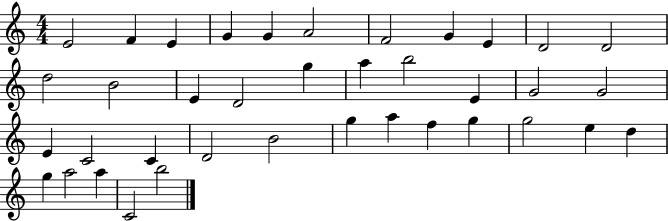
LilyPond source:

{
  \clef treble
  \numericTimeSignature
  \time 4/4
  \key c \major
  e'2 f'4 e'4 | g'4 g'4 a'2 | f'2 g'4 e'4 | d'2 d'2 | \break d''2 b'2 | e'4 d'2 g''4 | a''4 b''2 e'4 | g'2 g'2 | \break e'4 c'2 c'4 | d'2 b'2 | g''4 a''4 f''4 g''4 | g''2 e''4 d''4 | \break g''4 a''2 a''4 | c'2 b''2 | \bar "|."
}